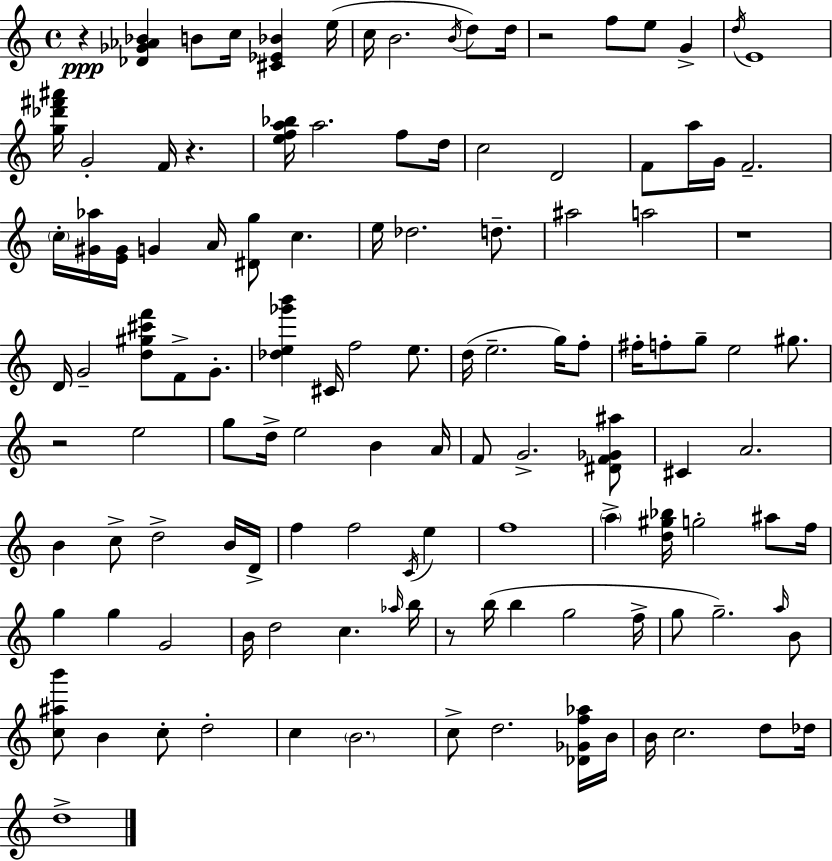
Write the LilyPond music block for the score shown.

{
  \clef treble
  \time 4/4
  \defaultTimeSignature
  \key a \minor
  r4\ppp <des' ges' aes' bes'>4 b'8 c''16 <cis' ees' bes'>4 e''16( | c''16 b'2. \acciaccatura { b'16 } d''8) d''16 | r2 f''8 e''8 g'4-> | \acciaccatura { d''16 } e'1 | \break <g'' des''' fis''' ais'''>16 g'2-. f'16 r4. | <e'' f'' a'' bes''>16 a''2. f''8 d''16 | c''2 d'2 | f'8 a''16 g'16 f'2.-- | \break \parenthesize c''16-. <gis' aes''>16 <e' gis'>16 g'4 a'16 <dis' g''>8 c''4. | e''16 des''2. d''8.-- | ais''2 a''2 | r1 | \break d'16 g'2-- <d'' gis'' cis''' f'''>8 f'8-> g'8.-. | <des'' e'' ges''' b'''>4 cis'16 f''2 e''8. | d''16( e''2.-- g''16) f''8-. | fis''16-. f''8-. g''8-- e''2 gis''8. | \break r2 e''2 | g''8 d''16-> e''2 b'4 a'16 | f'8 g'2.-> <dis' f' ges' ais''>8 | cis'4 a'2. | \break b'4 c''8-> d''2-> b'16 d'16-> | f''4 f''2 \acciaccatura { c'16 } e''4 | f''1 | \parenthesize a''4-> <d'' gis'' bes''>16 g''2-. ais''8 f''16 | \break g''4 g''4 g'2 | b'16 d''2 c''4. \grace { aes''16 } b''16 | r8 b''16( b''4 g''2 f''16-> | g''8 g''2.--) \grace { a''16 } b'8 | \break <c'' ais'' b'''>8 b'4 c''8-. d''2-. | c''4 \parenthesize b'2. | c''8-> d''2. <des' ges' f'' aes''>16 b'16 | b'16 c''2. d''8 des''16 | \break d''1-> | \bar "|."
}